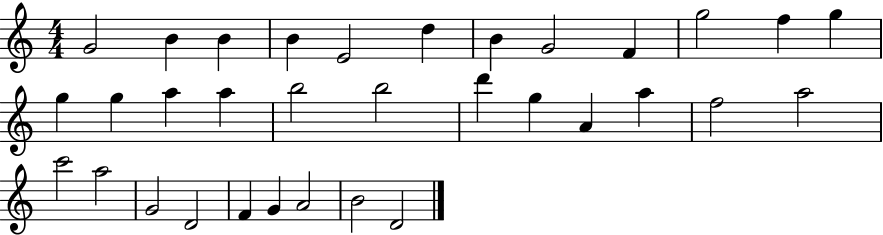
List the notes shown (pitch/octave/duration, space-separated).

G4/h B4/q B4/q B4/q E4/h D5/q B4/q G4/h F4/q G5/h F5/q G5/q G5/q G5/q A5/q A5/q B5/h B5/h D6/q G5/q A4/q A5/q F5/h A5/h C6/h A5/h G4/h D4/h F4/q G4/q A4/h B4/h D4/h